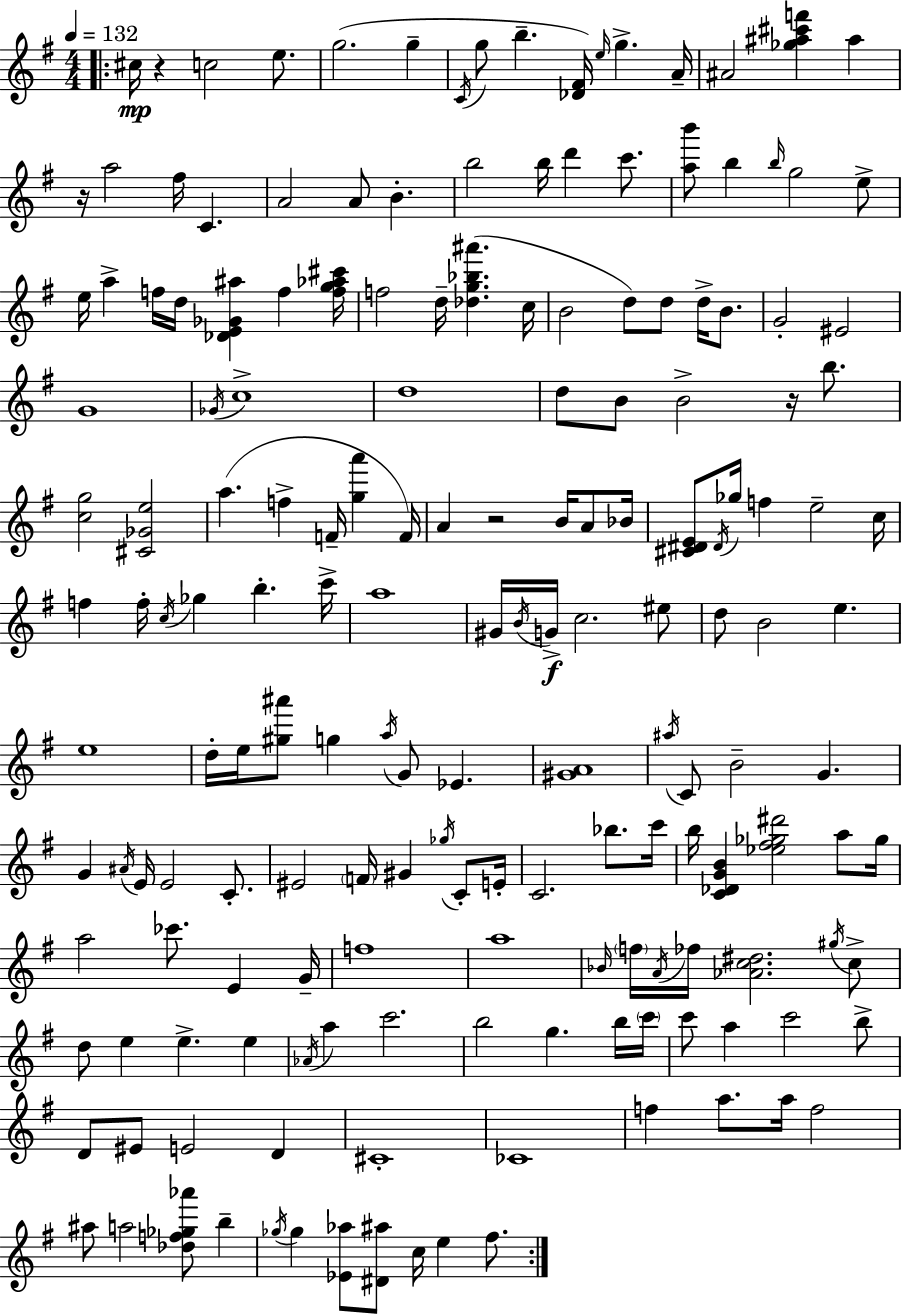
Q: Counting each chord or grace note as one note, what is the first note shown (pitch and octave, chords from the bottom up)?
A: C#5